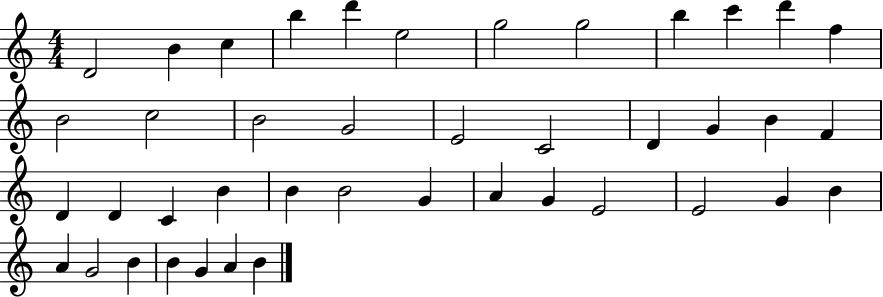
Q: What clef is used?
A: treble